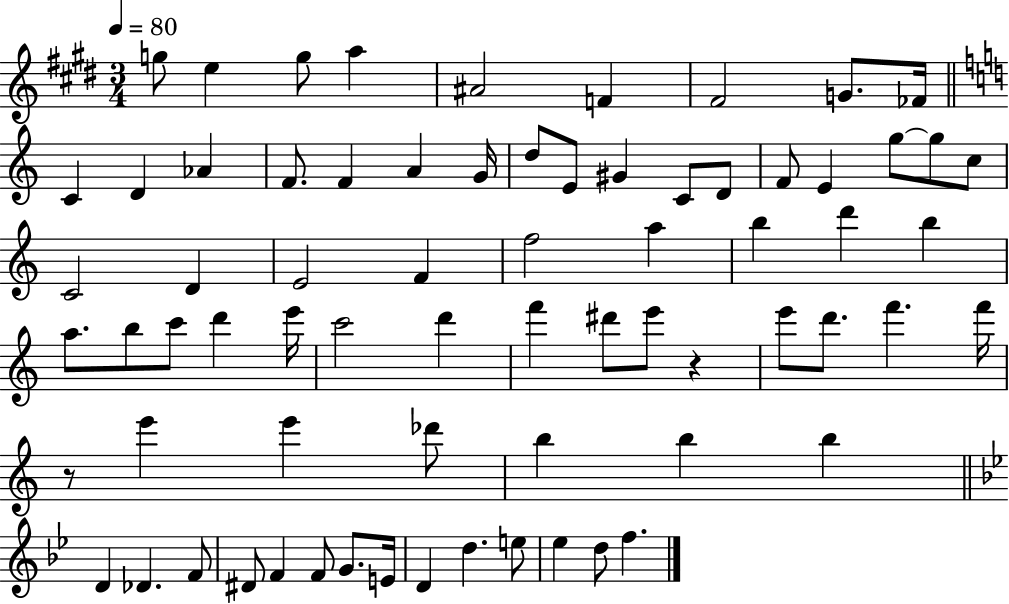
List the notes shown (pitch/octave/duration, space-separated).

G5/e E5/q G5/e A5/q A#4/h F4/q F#4/h G4/e. Fb4/s C4/q D4/q Ab4/q F4/e. F4/q A4/q G4/s D5/e E4/e G#4/q C4/e D4/e F4/e E4/q G5/e G5/e C5/e C4/h D4/q E4/h F4/q F5/h A5/q B5/q D6/q B5/q A5/e. B5/e C6/e D6/q E6/s C6/h D6/q F6/q D#6/e E6/e R/q E6/e D6/e. F6/q. F6/s R/e E6/q E6/q Db6/e B5/q B5/q B5/q D4/q Db4/q. F4/e D#4/e F4/q F4/e G4/e. E4/s D4/q D5/q. E5/e Eb5/q D5/e F5/q.